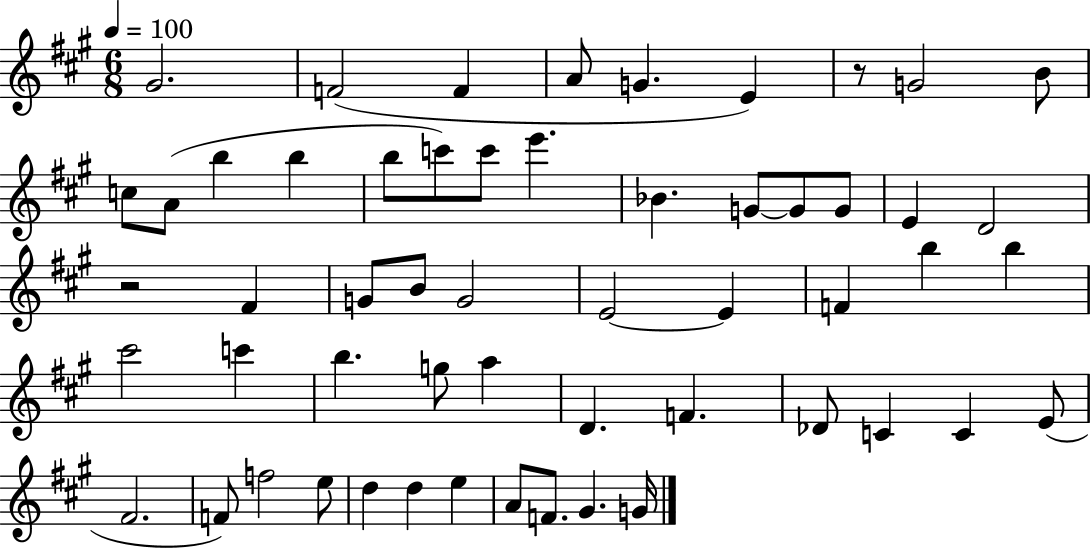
X:1
T:
M:6/8
L:1/8
Q:1/4=100
K:A
G6 | (=F4 =F2 | A =G3 E2) | z =G4 B |
=c (A b2 b2 | b =c') =c' e'3 | _B3 =G- =G =G | E2 D4 |
z4 F2 | =G B =G4 | E4- E2 | =F2 b2 b2 |
c'4 =c'2 | b3 =g a2 | D3 =F3 | _D =C2 =C2 (E |
F6 | =F) =f4 e | d2 d2 e2 | A =F3/2 G3 =G/2 |]